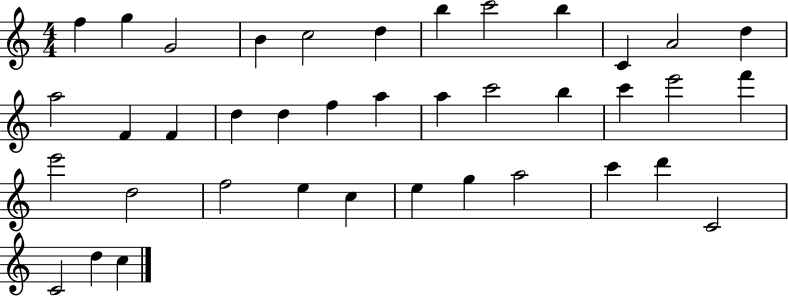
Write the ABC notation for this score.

X:1
T:
M:4/4
L:1/8
K:C
f2 g2 G4 | B2 c4 d2 | b2 c'4 b2 | C2 A4 d2 |
a4 F2 F2 | d2 d2 f2 a2 | a2 c'4 b2 | c'2 e'4 f'2 |
e'4 d4 | f4 e2 c2 | e2 g2 a4 | c'2 d'2 C4 |
C4 d2 c2 |]